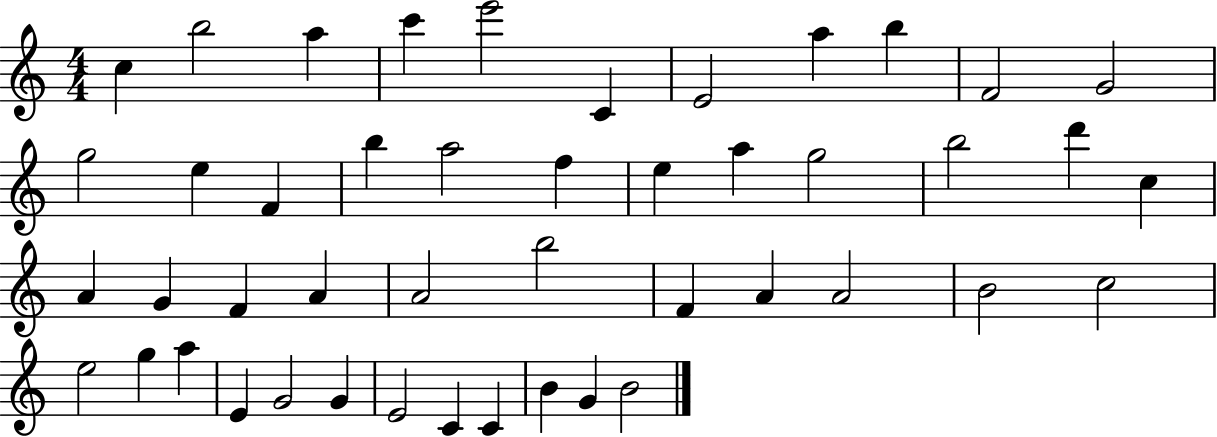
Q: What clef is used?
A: treble